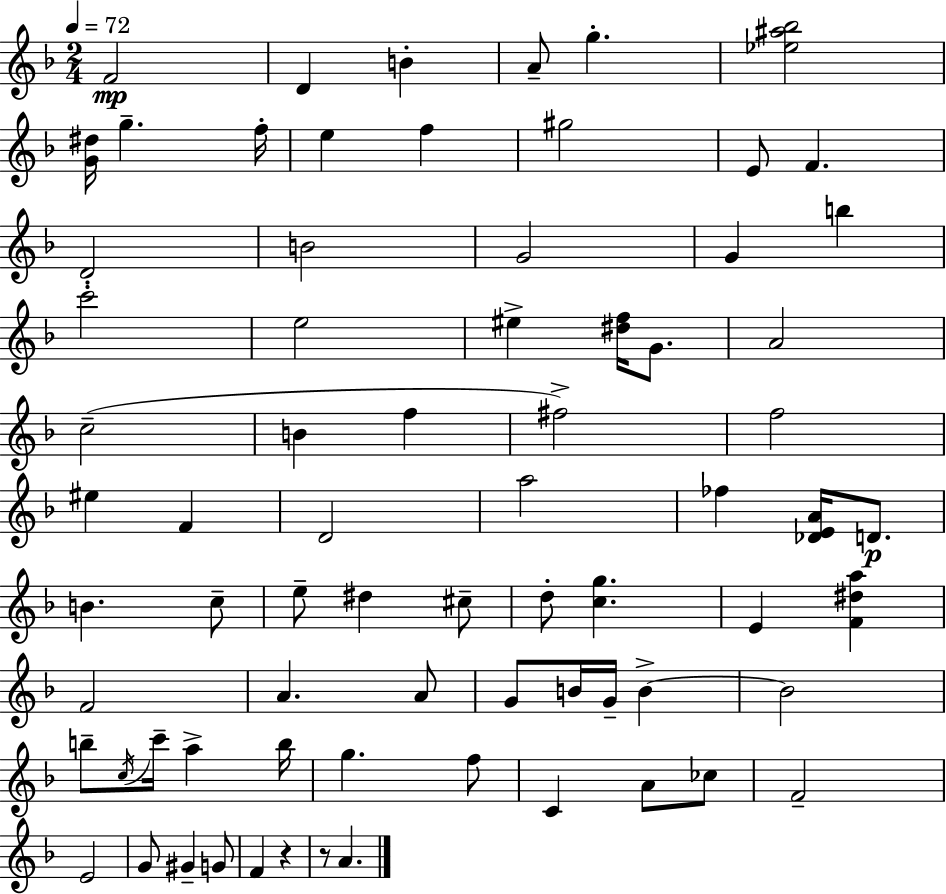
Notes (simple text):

F4/h D4/q B4/q A4/e G5/q. [Eb5,A#5,Bb5]/h [G4,D#5]/s G5/q. F5/s E5/q F5/q G#5/h E4/e F4/q. D4/h B4/h G4/h G4/q B5/q C6/h E5/h E#5/q [D#5,F5]/s G4/e. A4/h C5/h B4/q F5/q F#5/h F5/h E#5/q F4/q D4/h A5/h Fb5/q [Db4,E4,A4]/s D4/e. B4/q. C5/e E5/e D#5/q C#5/e D5/e [C5,G5]/q. E4/q [F4,D#5,A5]/q F4/h A4/q. A4/e G4/e B4/s G4/s B4/q B4/h B5/e {C5/s} C6/s A5/q B5/s G5/q. F5/e C4/q A4/e Cb5/e F4/h E4/h G4/e G#4/q G4/e F4/q R/q R/e A4/q.